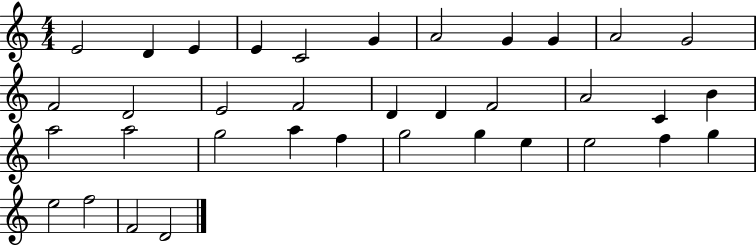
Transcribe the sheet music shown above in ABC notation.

X:1
T:
M:4/4
L:1/8
K:C
E4 D2 E2 | E2 C4 G2 | A4 G2 G2 | A4 G4 |
F4 D4 | E4 F4 | D2 D2 F4 | A4 C2 B2 |
a4 a4 | g4 a2 f2 | g4 g2 e2 | e4 f2 g2 |
e4 f4 | F4 D4 |]